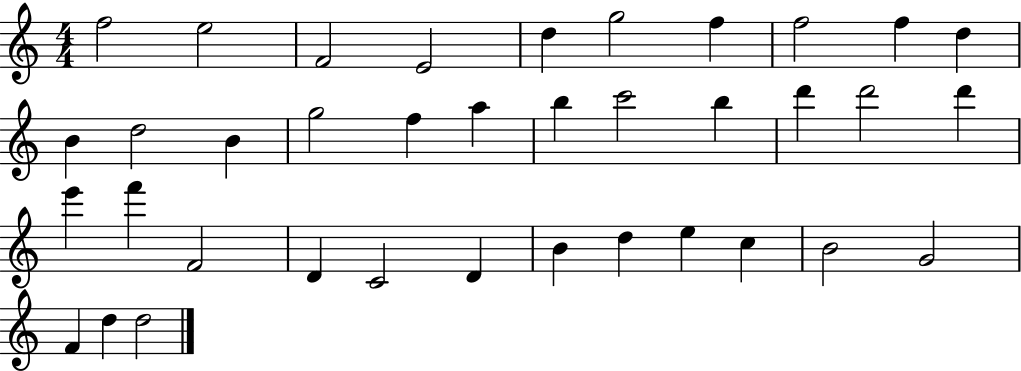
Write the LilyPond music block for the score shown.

{
  \clef treble
  \numericTimeSignature
  \time 4/4
  \key c \major
  f''2 e''2 | f'2 e'2 | d''4 g''2 f''4 | f''2 f''4 d''4 | \break b'4 d''2 b'4 | g''2 f''4 a''4 | b''4 c'''2 b''4 | d'''4 d'''2 d'''4 | \break e'''4 f'''4 f'2 | d'4 c'2 d'4 | b'4 d''4 e''4 c''4 | b'2 g'2 | \break f'4 d''4 d''2 | \bar "|."
}